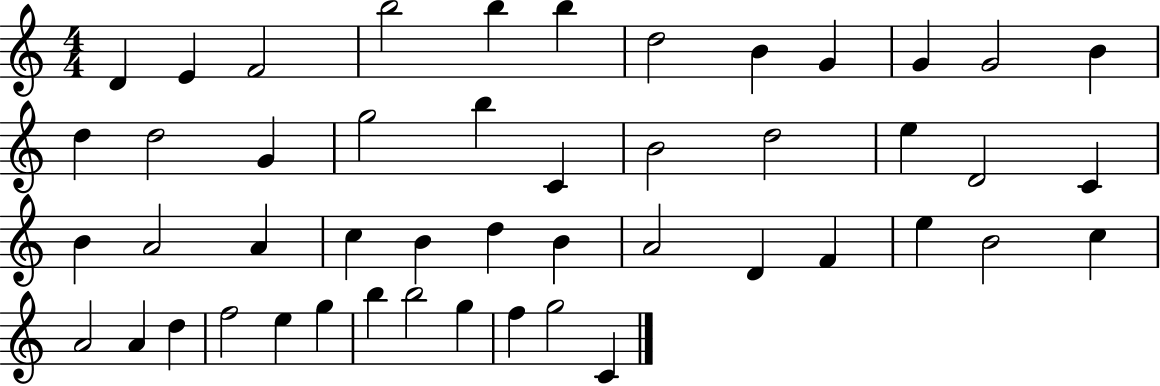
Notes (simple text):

D4/q E4/q F4/h B5/h B5/q B5/q D5/h B4/q G4/q G4/q G4/h B4/q D5/q D5/h G4/q G5/h B5/q C4/q B4/h D5/h E5/q D4/h C4/q B4/q A4/h A4/q C5/q B4/q D5/q B4/q A4/h D4/q F4/q E5/q B4/h C5/q A4/h A4/q D5/q F5/h E5/q G5/q B5/q B5/h G5/q F5/q G5/h C4/q